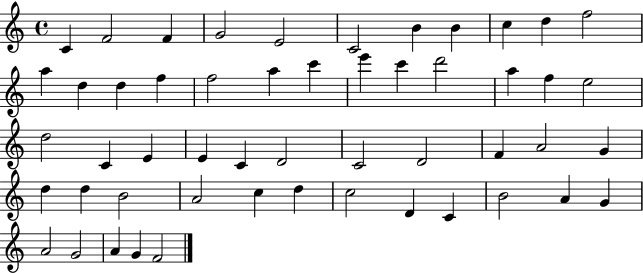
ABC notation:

X:1
T:
M:C
L:1/8
K:C
C2 F4 F2 | G4 E4 | C4 B2 B2 | c2 d2 f4 |
a2 d2 d2 f2 | f4 a2 c'2 | e'2 c'2 d'4 | a2 f2 e4 |
d4 C2 E2 | E2 C2 D4 | C4 D4 | F2 A4 G2 |
d2 d2 B4 | A4 c2 d2 | c4 D2 C2 | B4 A2 G2 |
A4 G4 | A2 G2 F4 |]